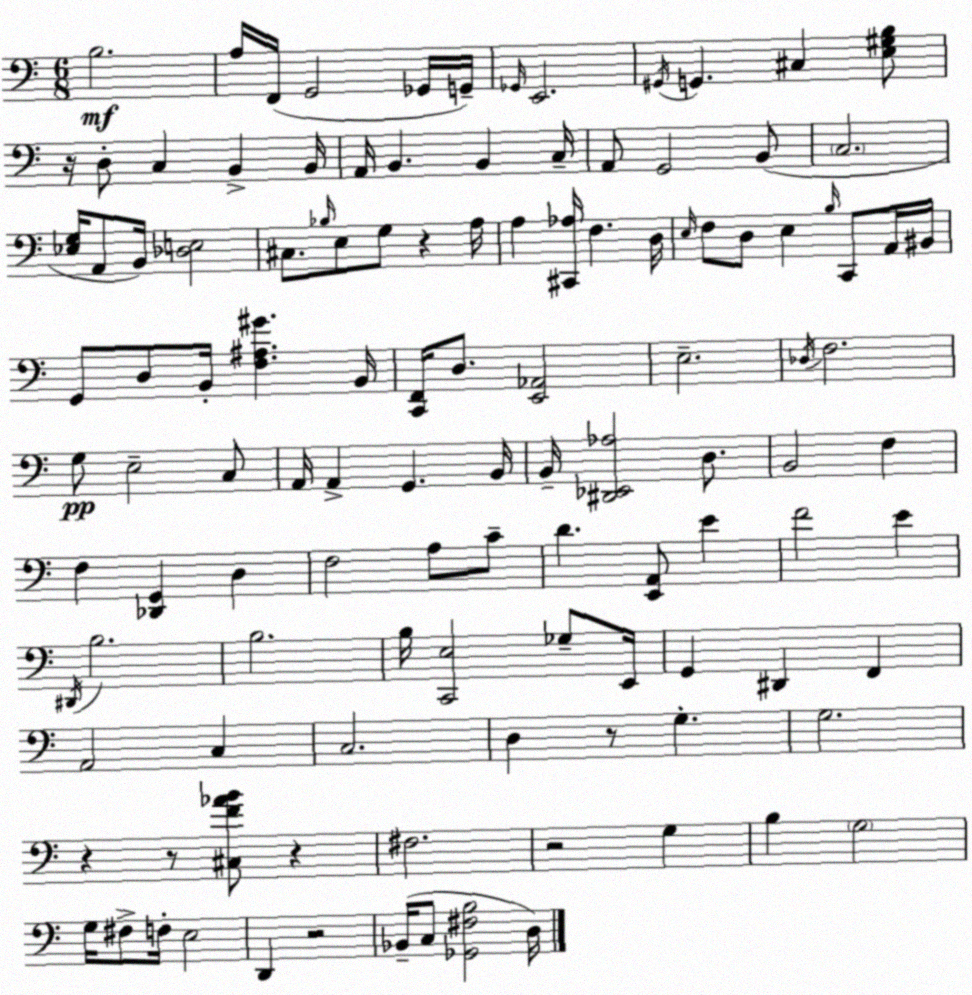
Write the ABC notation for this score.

X:1
T:
M:6/8
L:1/8
K:Am clef=bass
!mf!B,6 | A,/2 (F,,/2 G,,4 _G,,/2 !tenuto!=G,,/2) | {_G,,/2} E,,6 | {/^G,,/2} =G,,3 ^C,2 [E,^G,B,] |
z/2 .D, C,2 !accent!B,,2 B,,/2 | A,,/2 B,,3 B,,2 !tenuto!C,/2 | A,, G,,4 (B,, | C,6 |
[_E,G,]/2 A,, B,,/2) [_D,=E,]4 | ^C,3/2 {_B,/2} E, G, z2 A,/2 | A,2 [^C,,_A,]/2 F,3 D,/2 | {E,/2} F, D, E,2 {B,/2} C,, A,,/2 ^B,,/2 |
G,, D, .B,,/2 [F,^A,^G]3 B,,/2 | [C,,F,,]/2 D,3/2 [E,,_A,,]4 | !tenuto!E,6 | {/_D,/2} F,6 |
!pp!G, !tenuto!E,4 C, | A,,/2 !accent!A,,2 G,,3 B,,/2 | !tenuto!B,,/2 [^D,,_E,,_A,]4 =D,3/2 | B,,4 F,2 |
F,2 [_D,,G,,]2 =D,2 | F,4 A, !tenuto!C | D3 [E,,A,,] E2 | F4 E2 |
{/^D,,/2} B,6 | B,6 | B,/2 [C,,E,]4 !tenuto!_G, E,,/2 | G,,2 ^D,,2 F,,2 |
A,,4 C,2 | C,6 | D,2 z .G,3 | G,6 |
z2 z [^C,F_AB] z2 | ^F,6 | z4 G,2 | B,2 G,4 |
G,/2 !accent!^F, .=F,/2 E,4 | D,,2 z4 | (!tenuto!_B,,/2 C, [_G,,^F,=B,]4 D,/2) |]